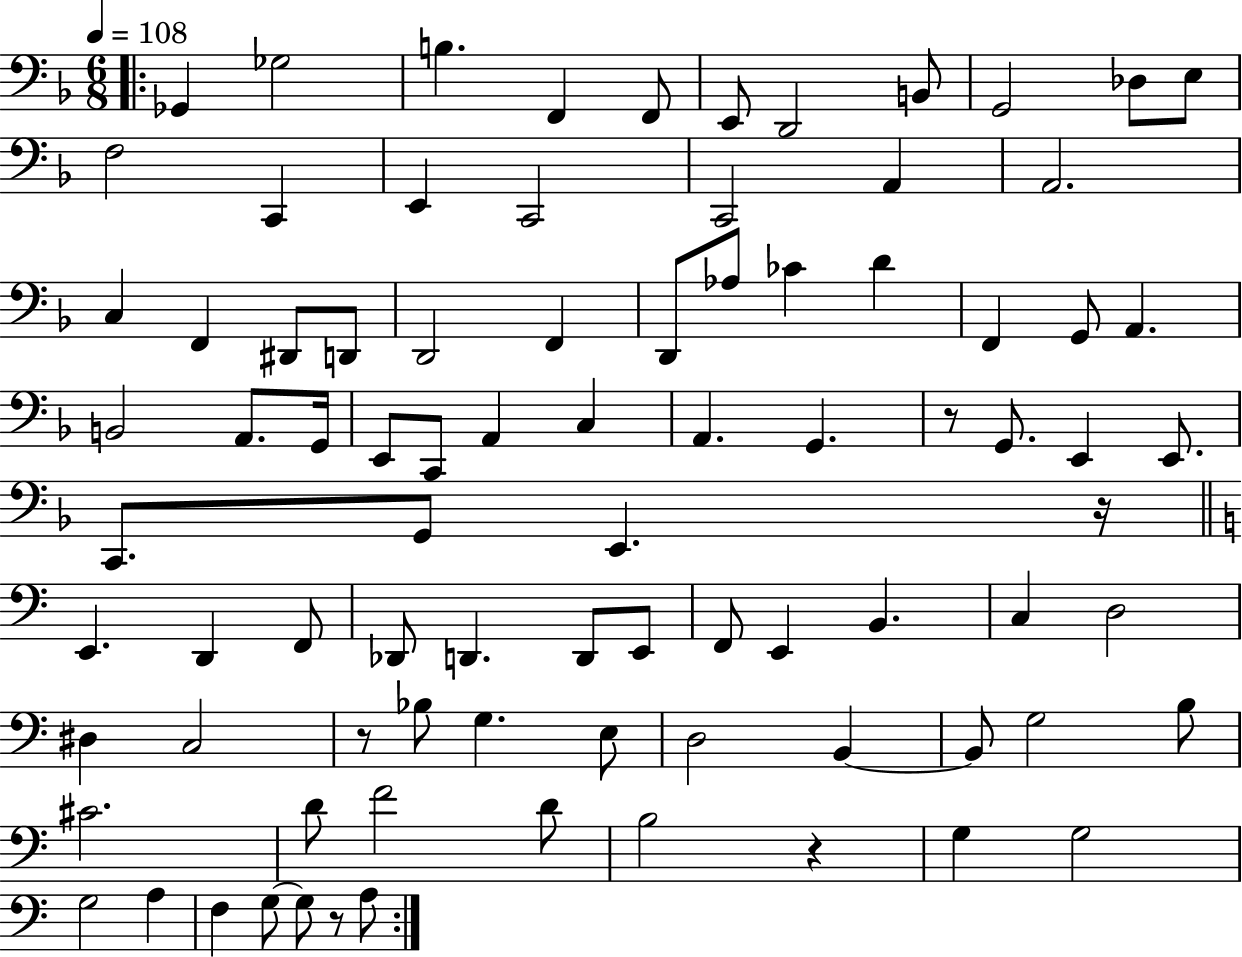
{
  \clef bass
  \numericTimeSignature
  \time 6/8
  \key f \major
  \tempo 4 = 108
  \repeat volta 2 { \bar ".|:" ges,4 ges2 | b4. f,4 f,8 | e,8 d,2 b,8 | g,2 des8 e8 | \break f2 c,4 | e,4 c,2 | c,2 a,4 | a,2. | \break c4 f,4 dis,8 d,8 | d,2 f,4 | d,8 aes8 ces'4 d'4 | f,4 g,8 a,4. | \break b,2 a,8. g,16 | e,8 c,8 a,4 c4 | a,4. g,4. | r8 g,8. e,4 e,8. | \break c,8. g,8 e,4. r16 | \bar "||" \break \key c \major e,4. d,4 f,8 | des,8 d,4. d,8 e,8 | f,8 e,4 b,4. | c4 d2 | \break dis4 c2 | r8 bes8 g4. e8 | d2 b,4~ | b,8 g2 b8 | \break cis'2. | d'8 f'2 d'8 | b2 r4 | g4 g2 | \break g2 a4 | f4 g8~ g8 r8 a8 | }
}